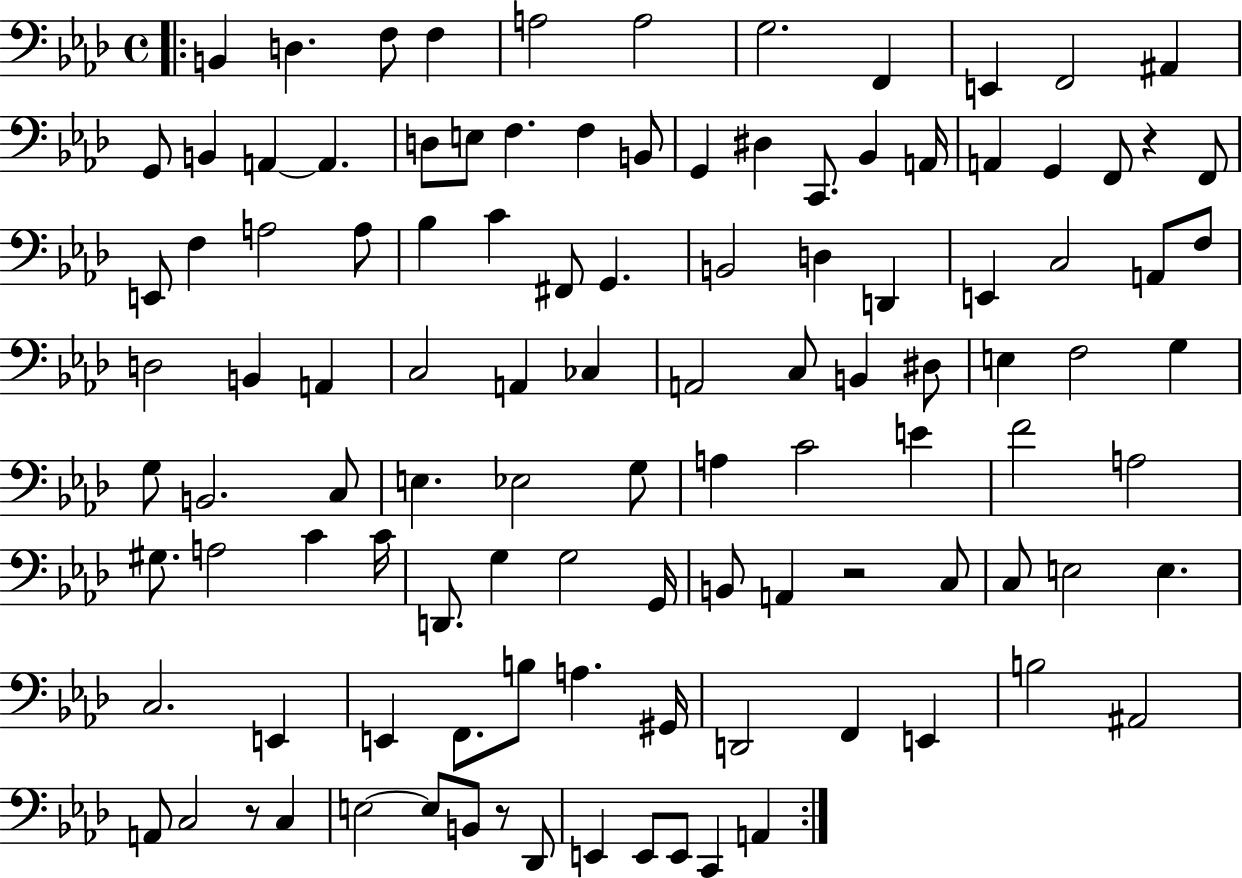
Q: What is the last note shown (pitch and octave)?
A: A2